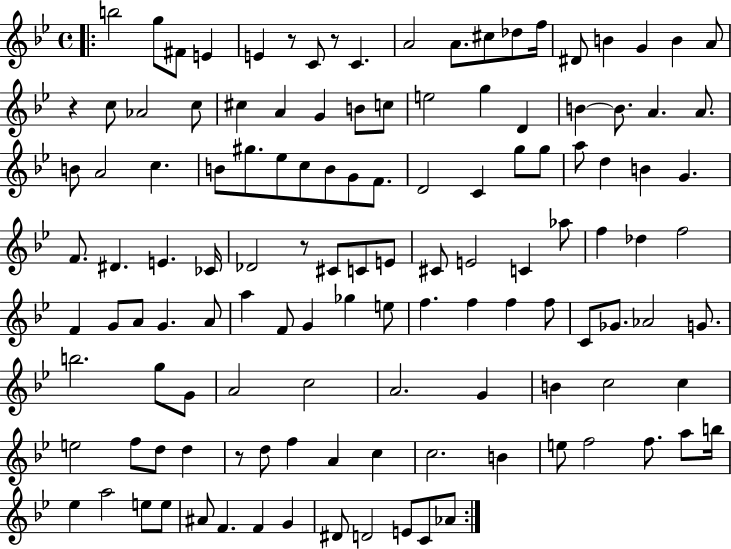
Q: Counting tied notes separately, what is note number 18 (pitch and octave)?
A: C5